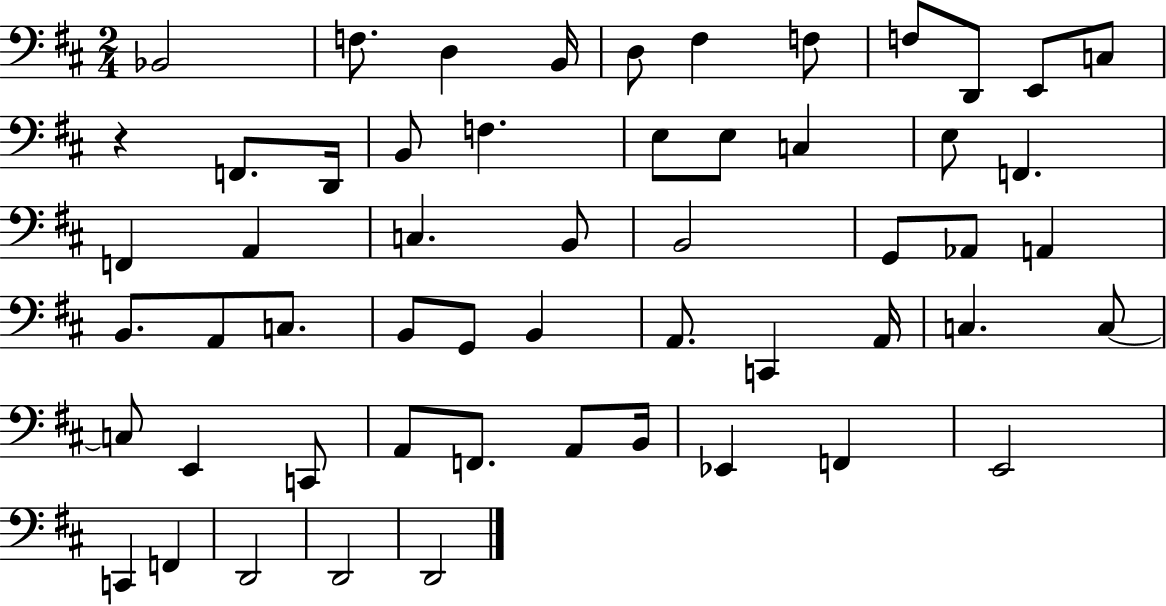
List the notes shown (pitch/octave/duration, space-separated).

Bb2/h F3/e. D3/q B2/s D3/e F#3/q F3/e F3/e D2/e E2/e C3/e R/q F2/e. D2/s B2/e F3/q. E3/e E3/e C3/q E3/e F2/q. F2/q A2/q C3/q. B2/e B2/h G2/e Ab2/e A2/q B2/e. A2/e C3/e. B2/e G2/e B2/q A2/e. C2/q A2/s C3/q. C3/e C3/e E2/q C2/e A2/e F2/e. A2/e B2/s Eb2/q F2/q E2/h C2/q F2/q D2/h D2/h D2/h